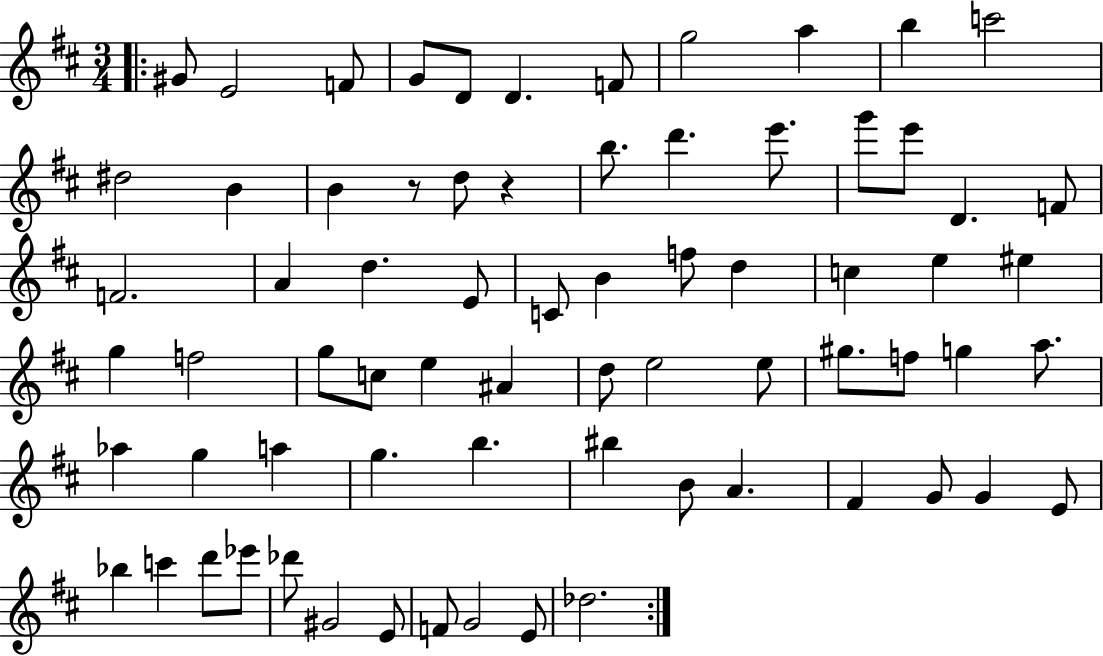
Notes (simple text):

G#4/e E4/h F4/e G4/e D4/e D4/q. F4/e G5/h A5/q B5/q C6/h D#5/h B4/q B4/q R/e D5/e R/q B5/e. D6/q. E6/e. G6/e E6/e D4/q. F4/e F4/h. A4/q D5/q. E4/e C4/e B4/q F5/e D5/q C5/q E5/q E#5/q G5/q F5/h G5/e C5/e E5/q A#4/q D5/e E5/h E5/e G#5/e. F5/e G5/q A5/e. Ab5/q G5/q A5/q G5/q. B5/q. B#5/q B4/e A4/q. F#4/q G4/e G4/q E4/e Bb5/q C6/q D6/e Eb6/e Db6/e G#4/h E4/e F4/e G4/h E4/e Db5/h.